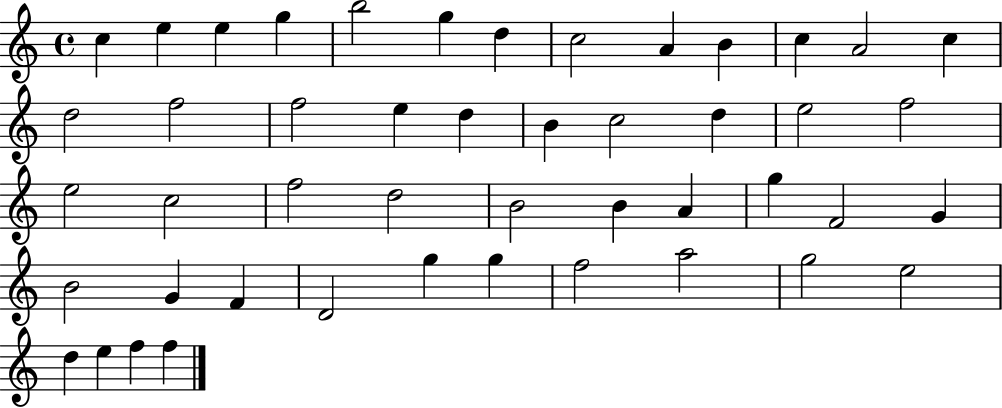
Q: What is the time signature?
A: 4/4